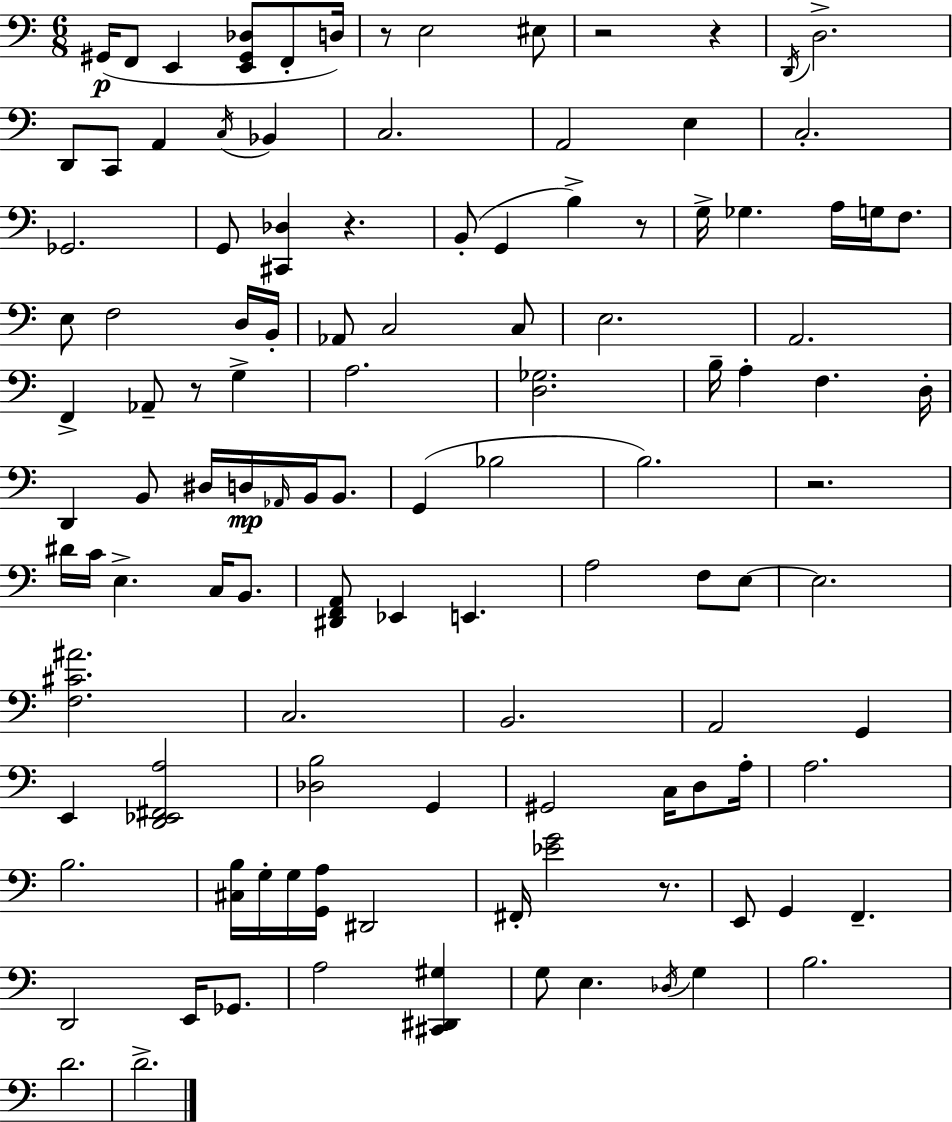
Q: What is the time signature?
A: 6/8